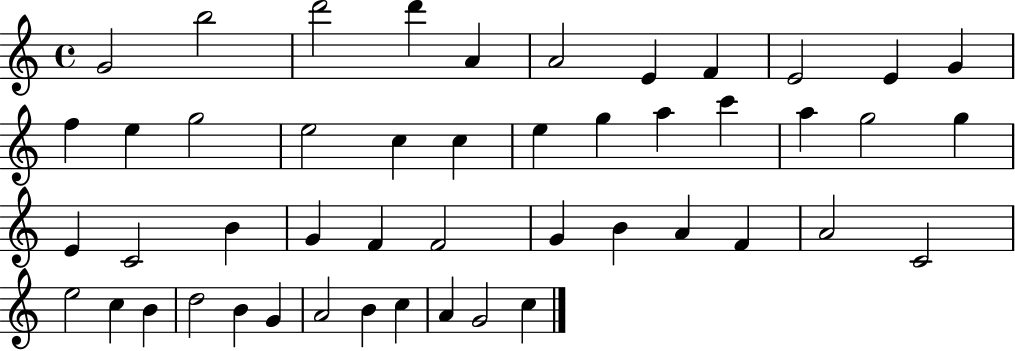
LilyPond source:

{
  \clef treble
  \time 4/4
  \defaultTimeSignature
  \key c \major
  g'2 b''2 | d'''2 d'''4 a'4 | a'2 e'4 f'4 | e'2 e'4 g'4 | \break f''4 e''4 g''2 | e''2 c''4 c''4 | e''4 g''4 a''4 c'''4 | a''4 g''2 g''4 | \break e'4 c'2 b'4 | g'4 f'4 f'2 | g'4 b'4 a'4 f'4 | a'2 c'2 | \break e''2 c''4 b'4 | d''2 b'4 g'4 | a'2 b'4 c''4 | a'4 g'2 c''4 | \break \bar "|."
}